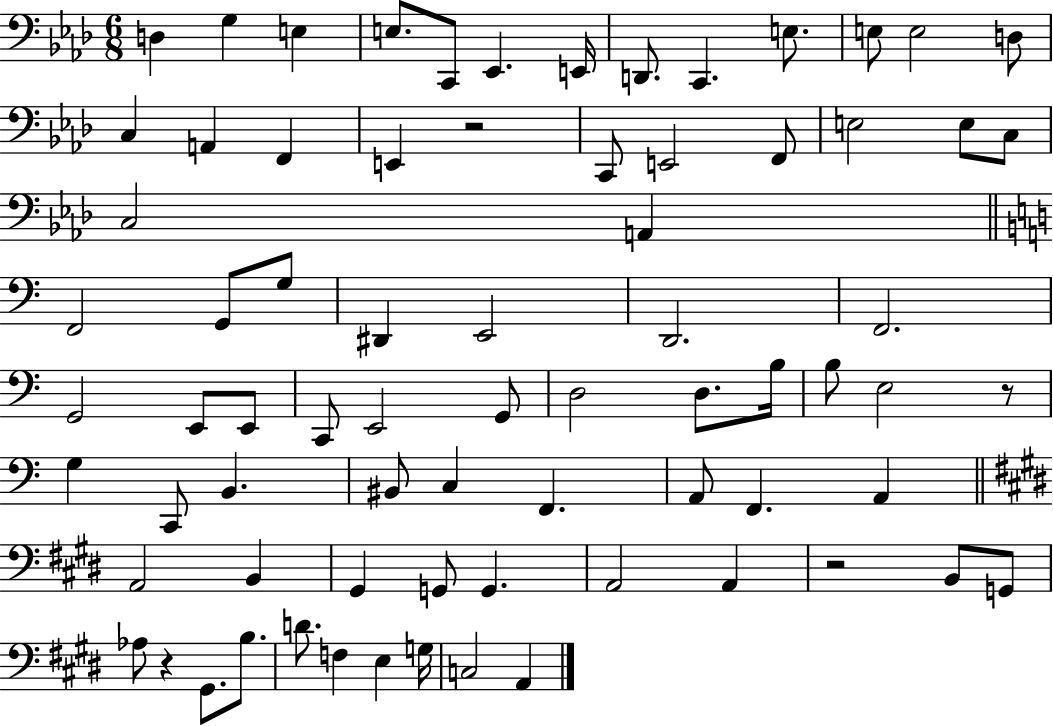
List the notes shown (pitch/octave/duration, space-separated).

D3/q G3/q E3/q E3/e. C2/e Eb2/q. E2/s D2/e. C2/q. E3/e. E3/e E3/h D3/e C3/q A2/q F2/q E2/q R/h C2/e E2/h F2/e E3/h E3/e C3/e C3/h A2/q F2/h G2/e G3/e D#2/q E2/h D2/h. F2/h. G2/h E2/e E2/e C2/e E2/h G2/e D3/h D3/e. B3/s B3/e E3/h R/e G3/q C2/e B2/q. B#2/e C3/q F2/q. A2/e F2/q. A2/q A2/h B2/q G#2/q G2/e G2/q. A2/h A2/q R/h B2/e G2/e Ab3/e R/q G#2/e. B3/e. D4/e. F3/q E3/q G3/s C3/h A2/q